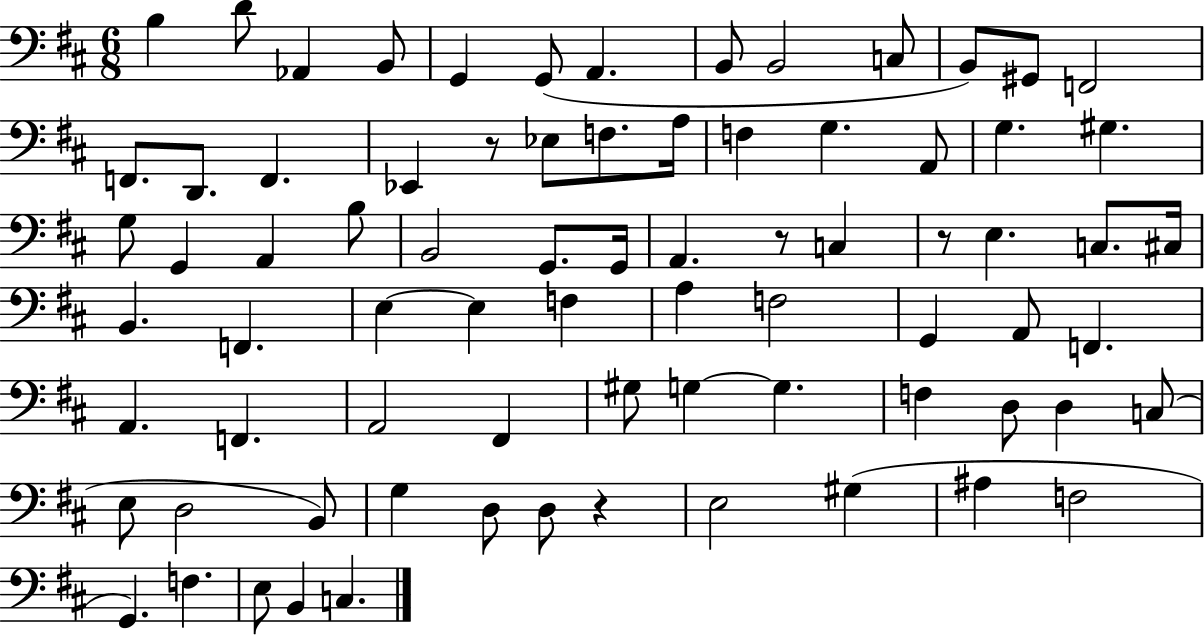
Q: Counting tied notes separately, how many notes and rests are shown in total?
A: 77